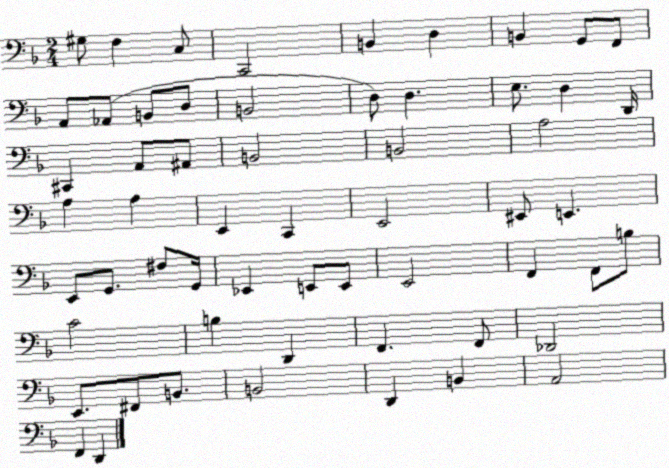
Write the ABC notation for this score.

X:1
T:
M:2/4
L:1/8
K:F clef=bass
^G, F,2 C, | C,,4 | =B,,2 D,2 | =B,,2 G,, F,, |
A,, (_A,, =B,, D, | =B,,4 | D,) D,3 | E,3/2 D,2 D,,/2 |
^C,,2 A,, ^A,, | =B,,4 | =B,,4 | A,4 |
A,2 A,2 | E,,2 C,,2 | E,,4 | ^E,, =E,,3 |
E,, G,,3/2 ^F, G,,/2 | _E,,2 =E,, =E,, | E,,4 | F,,2 F,, =B, |
C4 | =B,2 D,,2 | F,,3 F,, | _D,,4 |
E,,3/2 ^F,, =B,,3/2 | =B,,4 | D,,2 =B,,2 | A,,4 |
F,,2 D,,2 |]